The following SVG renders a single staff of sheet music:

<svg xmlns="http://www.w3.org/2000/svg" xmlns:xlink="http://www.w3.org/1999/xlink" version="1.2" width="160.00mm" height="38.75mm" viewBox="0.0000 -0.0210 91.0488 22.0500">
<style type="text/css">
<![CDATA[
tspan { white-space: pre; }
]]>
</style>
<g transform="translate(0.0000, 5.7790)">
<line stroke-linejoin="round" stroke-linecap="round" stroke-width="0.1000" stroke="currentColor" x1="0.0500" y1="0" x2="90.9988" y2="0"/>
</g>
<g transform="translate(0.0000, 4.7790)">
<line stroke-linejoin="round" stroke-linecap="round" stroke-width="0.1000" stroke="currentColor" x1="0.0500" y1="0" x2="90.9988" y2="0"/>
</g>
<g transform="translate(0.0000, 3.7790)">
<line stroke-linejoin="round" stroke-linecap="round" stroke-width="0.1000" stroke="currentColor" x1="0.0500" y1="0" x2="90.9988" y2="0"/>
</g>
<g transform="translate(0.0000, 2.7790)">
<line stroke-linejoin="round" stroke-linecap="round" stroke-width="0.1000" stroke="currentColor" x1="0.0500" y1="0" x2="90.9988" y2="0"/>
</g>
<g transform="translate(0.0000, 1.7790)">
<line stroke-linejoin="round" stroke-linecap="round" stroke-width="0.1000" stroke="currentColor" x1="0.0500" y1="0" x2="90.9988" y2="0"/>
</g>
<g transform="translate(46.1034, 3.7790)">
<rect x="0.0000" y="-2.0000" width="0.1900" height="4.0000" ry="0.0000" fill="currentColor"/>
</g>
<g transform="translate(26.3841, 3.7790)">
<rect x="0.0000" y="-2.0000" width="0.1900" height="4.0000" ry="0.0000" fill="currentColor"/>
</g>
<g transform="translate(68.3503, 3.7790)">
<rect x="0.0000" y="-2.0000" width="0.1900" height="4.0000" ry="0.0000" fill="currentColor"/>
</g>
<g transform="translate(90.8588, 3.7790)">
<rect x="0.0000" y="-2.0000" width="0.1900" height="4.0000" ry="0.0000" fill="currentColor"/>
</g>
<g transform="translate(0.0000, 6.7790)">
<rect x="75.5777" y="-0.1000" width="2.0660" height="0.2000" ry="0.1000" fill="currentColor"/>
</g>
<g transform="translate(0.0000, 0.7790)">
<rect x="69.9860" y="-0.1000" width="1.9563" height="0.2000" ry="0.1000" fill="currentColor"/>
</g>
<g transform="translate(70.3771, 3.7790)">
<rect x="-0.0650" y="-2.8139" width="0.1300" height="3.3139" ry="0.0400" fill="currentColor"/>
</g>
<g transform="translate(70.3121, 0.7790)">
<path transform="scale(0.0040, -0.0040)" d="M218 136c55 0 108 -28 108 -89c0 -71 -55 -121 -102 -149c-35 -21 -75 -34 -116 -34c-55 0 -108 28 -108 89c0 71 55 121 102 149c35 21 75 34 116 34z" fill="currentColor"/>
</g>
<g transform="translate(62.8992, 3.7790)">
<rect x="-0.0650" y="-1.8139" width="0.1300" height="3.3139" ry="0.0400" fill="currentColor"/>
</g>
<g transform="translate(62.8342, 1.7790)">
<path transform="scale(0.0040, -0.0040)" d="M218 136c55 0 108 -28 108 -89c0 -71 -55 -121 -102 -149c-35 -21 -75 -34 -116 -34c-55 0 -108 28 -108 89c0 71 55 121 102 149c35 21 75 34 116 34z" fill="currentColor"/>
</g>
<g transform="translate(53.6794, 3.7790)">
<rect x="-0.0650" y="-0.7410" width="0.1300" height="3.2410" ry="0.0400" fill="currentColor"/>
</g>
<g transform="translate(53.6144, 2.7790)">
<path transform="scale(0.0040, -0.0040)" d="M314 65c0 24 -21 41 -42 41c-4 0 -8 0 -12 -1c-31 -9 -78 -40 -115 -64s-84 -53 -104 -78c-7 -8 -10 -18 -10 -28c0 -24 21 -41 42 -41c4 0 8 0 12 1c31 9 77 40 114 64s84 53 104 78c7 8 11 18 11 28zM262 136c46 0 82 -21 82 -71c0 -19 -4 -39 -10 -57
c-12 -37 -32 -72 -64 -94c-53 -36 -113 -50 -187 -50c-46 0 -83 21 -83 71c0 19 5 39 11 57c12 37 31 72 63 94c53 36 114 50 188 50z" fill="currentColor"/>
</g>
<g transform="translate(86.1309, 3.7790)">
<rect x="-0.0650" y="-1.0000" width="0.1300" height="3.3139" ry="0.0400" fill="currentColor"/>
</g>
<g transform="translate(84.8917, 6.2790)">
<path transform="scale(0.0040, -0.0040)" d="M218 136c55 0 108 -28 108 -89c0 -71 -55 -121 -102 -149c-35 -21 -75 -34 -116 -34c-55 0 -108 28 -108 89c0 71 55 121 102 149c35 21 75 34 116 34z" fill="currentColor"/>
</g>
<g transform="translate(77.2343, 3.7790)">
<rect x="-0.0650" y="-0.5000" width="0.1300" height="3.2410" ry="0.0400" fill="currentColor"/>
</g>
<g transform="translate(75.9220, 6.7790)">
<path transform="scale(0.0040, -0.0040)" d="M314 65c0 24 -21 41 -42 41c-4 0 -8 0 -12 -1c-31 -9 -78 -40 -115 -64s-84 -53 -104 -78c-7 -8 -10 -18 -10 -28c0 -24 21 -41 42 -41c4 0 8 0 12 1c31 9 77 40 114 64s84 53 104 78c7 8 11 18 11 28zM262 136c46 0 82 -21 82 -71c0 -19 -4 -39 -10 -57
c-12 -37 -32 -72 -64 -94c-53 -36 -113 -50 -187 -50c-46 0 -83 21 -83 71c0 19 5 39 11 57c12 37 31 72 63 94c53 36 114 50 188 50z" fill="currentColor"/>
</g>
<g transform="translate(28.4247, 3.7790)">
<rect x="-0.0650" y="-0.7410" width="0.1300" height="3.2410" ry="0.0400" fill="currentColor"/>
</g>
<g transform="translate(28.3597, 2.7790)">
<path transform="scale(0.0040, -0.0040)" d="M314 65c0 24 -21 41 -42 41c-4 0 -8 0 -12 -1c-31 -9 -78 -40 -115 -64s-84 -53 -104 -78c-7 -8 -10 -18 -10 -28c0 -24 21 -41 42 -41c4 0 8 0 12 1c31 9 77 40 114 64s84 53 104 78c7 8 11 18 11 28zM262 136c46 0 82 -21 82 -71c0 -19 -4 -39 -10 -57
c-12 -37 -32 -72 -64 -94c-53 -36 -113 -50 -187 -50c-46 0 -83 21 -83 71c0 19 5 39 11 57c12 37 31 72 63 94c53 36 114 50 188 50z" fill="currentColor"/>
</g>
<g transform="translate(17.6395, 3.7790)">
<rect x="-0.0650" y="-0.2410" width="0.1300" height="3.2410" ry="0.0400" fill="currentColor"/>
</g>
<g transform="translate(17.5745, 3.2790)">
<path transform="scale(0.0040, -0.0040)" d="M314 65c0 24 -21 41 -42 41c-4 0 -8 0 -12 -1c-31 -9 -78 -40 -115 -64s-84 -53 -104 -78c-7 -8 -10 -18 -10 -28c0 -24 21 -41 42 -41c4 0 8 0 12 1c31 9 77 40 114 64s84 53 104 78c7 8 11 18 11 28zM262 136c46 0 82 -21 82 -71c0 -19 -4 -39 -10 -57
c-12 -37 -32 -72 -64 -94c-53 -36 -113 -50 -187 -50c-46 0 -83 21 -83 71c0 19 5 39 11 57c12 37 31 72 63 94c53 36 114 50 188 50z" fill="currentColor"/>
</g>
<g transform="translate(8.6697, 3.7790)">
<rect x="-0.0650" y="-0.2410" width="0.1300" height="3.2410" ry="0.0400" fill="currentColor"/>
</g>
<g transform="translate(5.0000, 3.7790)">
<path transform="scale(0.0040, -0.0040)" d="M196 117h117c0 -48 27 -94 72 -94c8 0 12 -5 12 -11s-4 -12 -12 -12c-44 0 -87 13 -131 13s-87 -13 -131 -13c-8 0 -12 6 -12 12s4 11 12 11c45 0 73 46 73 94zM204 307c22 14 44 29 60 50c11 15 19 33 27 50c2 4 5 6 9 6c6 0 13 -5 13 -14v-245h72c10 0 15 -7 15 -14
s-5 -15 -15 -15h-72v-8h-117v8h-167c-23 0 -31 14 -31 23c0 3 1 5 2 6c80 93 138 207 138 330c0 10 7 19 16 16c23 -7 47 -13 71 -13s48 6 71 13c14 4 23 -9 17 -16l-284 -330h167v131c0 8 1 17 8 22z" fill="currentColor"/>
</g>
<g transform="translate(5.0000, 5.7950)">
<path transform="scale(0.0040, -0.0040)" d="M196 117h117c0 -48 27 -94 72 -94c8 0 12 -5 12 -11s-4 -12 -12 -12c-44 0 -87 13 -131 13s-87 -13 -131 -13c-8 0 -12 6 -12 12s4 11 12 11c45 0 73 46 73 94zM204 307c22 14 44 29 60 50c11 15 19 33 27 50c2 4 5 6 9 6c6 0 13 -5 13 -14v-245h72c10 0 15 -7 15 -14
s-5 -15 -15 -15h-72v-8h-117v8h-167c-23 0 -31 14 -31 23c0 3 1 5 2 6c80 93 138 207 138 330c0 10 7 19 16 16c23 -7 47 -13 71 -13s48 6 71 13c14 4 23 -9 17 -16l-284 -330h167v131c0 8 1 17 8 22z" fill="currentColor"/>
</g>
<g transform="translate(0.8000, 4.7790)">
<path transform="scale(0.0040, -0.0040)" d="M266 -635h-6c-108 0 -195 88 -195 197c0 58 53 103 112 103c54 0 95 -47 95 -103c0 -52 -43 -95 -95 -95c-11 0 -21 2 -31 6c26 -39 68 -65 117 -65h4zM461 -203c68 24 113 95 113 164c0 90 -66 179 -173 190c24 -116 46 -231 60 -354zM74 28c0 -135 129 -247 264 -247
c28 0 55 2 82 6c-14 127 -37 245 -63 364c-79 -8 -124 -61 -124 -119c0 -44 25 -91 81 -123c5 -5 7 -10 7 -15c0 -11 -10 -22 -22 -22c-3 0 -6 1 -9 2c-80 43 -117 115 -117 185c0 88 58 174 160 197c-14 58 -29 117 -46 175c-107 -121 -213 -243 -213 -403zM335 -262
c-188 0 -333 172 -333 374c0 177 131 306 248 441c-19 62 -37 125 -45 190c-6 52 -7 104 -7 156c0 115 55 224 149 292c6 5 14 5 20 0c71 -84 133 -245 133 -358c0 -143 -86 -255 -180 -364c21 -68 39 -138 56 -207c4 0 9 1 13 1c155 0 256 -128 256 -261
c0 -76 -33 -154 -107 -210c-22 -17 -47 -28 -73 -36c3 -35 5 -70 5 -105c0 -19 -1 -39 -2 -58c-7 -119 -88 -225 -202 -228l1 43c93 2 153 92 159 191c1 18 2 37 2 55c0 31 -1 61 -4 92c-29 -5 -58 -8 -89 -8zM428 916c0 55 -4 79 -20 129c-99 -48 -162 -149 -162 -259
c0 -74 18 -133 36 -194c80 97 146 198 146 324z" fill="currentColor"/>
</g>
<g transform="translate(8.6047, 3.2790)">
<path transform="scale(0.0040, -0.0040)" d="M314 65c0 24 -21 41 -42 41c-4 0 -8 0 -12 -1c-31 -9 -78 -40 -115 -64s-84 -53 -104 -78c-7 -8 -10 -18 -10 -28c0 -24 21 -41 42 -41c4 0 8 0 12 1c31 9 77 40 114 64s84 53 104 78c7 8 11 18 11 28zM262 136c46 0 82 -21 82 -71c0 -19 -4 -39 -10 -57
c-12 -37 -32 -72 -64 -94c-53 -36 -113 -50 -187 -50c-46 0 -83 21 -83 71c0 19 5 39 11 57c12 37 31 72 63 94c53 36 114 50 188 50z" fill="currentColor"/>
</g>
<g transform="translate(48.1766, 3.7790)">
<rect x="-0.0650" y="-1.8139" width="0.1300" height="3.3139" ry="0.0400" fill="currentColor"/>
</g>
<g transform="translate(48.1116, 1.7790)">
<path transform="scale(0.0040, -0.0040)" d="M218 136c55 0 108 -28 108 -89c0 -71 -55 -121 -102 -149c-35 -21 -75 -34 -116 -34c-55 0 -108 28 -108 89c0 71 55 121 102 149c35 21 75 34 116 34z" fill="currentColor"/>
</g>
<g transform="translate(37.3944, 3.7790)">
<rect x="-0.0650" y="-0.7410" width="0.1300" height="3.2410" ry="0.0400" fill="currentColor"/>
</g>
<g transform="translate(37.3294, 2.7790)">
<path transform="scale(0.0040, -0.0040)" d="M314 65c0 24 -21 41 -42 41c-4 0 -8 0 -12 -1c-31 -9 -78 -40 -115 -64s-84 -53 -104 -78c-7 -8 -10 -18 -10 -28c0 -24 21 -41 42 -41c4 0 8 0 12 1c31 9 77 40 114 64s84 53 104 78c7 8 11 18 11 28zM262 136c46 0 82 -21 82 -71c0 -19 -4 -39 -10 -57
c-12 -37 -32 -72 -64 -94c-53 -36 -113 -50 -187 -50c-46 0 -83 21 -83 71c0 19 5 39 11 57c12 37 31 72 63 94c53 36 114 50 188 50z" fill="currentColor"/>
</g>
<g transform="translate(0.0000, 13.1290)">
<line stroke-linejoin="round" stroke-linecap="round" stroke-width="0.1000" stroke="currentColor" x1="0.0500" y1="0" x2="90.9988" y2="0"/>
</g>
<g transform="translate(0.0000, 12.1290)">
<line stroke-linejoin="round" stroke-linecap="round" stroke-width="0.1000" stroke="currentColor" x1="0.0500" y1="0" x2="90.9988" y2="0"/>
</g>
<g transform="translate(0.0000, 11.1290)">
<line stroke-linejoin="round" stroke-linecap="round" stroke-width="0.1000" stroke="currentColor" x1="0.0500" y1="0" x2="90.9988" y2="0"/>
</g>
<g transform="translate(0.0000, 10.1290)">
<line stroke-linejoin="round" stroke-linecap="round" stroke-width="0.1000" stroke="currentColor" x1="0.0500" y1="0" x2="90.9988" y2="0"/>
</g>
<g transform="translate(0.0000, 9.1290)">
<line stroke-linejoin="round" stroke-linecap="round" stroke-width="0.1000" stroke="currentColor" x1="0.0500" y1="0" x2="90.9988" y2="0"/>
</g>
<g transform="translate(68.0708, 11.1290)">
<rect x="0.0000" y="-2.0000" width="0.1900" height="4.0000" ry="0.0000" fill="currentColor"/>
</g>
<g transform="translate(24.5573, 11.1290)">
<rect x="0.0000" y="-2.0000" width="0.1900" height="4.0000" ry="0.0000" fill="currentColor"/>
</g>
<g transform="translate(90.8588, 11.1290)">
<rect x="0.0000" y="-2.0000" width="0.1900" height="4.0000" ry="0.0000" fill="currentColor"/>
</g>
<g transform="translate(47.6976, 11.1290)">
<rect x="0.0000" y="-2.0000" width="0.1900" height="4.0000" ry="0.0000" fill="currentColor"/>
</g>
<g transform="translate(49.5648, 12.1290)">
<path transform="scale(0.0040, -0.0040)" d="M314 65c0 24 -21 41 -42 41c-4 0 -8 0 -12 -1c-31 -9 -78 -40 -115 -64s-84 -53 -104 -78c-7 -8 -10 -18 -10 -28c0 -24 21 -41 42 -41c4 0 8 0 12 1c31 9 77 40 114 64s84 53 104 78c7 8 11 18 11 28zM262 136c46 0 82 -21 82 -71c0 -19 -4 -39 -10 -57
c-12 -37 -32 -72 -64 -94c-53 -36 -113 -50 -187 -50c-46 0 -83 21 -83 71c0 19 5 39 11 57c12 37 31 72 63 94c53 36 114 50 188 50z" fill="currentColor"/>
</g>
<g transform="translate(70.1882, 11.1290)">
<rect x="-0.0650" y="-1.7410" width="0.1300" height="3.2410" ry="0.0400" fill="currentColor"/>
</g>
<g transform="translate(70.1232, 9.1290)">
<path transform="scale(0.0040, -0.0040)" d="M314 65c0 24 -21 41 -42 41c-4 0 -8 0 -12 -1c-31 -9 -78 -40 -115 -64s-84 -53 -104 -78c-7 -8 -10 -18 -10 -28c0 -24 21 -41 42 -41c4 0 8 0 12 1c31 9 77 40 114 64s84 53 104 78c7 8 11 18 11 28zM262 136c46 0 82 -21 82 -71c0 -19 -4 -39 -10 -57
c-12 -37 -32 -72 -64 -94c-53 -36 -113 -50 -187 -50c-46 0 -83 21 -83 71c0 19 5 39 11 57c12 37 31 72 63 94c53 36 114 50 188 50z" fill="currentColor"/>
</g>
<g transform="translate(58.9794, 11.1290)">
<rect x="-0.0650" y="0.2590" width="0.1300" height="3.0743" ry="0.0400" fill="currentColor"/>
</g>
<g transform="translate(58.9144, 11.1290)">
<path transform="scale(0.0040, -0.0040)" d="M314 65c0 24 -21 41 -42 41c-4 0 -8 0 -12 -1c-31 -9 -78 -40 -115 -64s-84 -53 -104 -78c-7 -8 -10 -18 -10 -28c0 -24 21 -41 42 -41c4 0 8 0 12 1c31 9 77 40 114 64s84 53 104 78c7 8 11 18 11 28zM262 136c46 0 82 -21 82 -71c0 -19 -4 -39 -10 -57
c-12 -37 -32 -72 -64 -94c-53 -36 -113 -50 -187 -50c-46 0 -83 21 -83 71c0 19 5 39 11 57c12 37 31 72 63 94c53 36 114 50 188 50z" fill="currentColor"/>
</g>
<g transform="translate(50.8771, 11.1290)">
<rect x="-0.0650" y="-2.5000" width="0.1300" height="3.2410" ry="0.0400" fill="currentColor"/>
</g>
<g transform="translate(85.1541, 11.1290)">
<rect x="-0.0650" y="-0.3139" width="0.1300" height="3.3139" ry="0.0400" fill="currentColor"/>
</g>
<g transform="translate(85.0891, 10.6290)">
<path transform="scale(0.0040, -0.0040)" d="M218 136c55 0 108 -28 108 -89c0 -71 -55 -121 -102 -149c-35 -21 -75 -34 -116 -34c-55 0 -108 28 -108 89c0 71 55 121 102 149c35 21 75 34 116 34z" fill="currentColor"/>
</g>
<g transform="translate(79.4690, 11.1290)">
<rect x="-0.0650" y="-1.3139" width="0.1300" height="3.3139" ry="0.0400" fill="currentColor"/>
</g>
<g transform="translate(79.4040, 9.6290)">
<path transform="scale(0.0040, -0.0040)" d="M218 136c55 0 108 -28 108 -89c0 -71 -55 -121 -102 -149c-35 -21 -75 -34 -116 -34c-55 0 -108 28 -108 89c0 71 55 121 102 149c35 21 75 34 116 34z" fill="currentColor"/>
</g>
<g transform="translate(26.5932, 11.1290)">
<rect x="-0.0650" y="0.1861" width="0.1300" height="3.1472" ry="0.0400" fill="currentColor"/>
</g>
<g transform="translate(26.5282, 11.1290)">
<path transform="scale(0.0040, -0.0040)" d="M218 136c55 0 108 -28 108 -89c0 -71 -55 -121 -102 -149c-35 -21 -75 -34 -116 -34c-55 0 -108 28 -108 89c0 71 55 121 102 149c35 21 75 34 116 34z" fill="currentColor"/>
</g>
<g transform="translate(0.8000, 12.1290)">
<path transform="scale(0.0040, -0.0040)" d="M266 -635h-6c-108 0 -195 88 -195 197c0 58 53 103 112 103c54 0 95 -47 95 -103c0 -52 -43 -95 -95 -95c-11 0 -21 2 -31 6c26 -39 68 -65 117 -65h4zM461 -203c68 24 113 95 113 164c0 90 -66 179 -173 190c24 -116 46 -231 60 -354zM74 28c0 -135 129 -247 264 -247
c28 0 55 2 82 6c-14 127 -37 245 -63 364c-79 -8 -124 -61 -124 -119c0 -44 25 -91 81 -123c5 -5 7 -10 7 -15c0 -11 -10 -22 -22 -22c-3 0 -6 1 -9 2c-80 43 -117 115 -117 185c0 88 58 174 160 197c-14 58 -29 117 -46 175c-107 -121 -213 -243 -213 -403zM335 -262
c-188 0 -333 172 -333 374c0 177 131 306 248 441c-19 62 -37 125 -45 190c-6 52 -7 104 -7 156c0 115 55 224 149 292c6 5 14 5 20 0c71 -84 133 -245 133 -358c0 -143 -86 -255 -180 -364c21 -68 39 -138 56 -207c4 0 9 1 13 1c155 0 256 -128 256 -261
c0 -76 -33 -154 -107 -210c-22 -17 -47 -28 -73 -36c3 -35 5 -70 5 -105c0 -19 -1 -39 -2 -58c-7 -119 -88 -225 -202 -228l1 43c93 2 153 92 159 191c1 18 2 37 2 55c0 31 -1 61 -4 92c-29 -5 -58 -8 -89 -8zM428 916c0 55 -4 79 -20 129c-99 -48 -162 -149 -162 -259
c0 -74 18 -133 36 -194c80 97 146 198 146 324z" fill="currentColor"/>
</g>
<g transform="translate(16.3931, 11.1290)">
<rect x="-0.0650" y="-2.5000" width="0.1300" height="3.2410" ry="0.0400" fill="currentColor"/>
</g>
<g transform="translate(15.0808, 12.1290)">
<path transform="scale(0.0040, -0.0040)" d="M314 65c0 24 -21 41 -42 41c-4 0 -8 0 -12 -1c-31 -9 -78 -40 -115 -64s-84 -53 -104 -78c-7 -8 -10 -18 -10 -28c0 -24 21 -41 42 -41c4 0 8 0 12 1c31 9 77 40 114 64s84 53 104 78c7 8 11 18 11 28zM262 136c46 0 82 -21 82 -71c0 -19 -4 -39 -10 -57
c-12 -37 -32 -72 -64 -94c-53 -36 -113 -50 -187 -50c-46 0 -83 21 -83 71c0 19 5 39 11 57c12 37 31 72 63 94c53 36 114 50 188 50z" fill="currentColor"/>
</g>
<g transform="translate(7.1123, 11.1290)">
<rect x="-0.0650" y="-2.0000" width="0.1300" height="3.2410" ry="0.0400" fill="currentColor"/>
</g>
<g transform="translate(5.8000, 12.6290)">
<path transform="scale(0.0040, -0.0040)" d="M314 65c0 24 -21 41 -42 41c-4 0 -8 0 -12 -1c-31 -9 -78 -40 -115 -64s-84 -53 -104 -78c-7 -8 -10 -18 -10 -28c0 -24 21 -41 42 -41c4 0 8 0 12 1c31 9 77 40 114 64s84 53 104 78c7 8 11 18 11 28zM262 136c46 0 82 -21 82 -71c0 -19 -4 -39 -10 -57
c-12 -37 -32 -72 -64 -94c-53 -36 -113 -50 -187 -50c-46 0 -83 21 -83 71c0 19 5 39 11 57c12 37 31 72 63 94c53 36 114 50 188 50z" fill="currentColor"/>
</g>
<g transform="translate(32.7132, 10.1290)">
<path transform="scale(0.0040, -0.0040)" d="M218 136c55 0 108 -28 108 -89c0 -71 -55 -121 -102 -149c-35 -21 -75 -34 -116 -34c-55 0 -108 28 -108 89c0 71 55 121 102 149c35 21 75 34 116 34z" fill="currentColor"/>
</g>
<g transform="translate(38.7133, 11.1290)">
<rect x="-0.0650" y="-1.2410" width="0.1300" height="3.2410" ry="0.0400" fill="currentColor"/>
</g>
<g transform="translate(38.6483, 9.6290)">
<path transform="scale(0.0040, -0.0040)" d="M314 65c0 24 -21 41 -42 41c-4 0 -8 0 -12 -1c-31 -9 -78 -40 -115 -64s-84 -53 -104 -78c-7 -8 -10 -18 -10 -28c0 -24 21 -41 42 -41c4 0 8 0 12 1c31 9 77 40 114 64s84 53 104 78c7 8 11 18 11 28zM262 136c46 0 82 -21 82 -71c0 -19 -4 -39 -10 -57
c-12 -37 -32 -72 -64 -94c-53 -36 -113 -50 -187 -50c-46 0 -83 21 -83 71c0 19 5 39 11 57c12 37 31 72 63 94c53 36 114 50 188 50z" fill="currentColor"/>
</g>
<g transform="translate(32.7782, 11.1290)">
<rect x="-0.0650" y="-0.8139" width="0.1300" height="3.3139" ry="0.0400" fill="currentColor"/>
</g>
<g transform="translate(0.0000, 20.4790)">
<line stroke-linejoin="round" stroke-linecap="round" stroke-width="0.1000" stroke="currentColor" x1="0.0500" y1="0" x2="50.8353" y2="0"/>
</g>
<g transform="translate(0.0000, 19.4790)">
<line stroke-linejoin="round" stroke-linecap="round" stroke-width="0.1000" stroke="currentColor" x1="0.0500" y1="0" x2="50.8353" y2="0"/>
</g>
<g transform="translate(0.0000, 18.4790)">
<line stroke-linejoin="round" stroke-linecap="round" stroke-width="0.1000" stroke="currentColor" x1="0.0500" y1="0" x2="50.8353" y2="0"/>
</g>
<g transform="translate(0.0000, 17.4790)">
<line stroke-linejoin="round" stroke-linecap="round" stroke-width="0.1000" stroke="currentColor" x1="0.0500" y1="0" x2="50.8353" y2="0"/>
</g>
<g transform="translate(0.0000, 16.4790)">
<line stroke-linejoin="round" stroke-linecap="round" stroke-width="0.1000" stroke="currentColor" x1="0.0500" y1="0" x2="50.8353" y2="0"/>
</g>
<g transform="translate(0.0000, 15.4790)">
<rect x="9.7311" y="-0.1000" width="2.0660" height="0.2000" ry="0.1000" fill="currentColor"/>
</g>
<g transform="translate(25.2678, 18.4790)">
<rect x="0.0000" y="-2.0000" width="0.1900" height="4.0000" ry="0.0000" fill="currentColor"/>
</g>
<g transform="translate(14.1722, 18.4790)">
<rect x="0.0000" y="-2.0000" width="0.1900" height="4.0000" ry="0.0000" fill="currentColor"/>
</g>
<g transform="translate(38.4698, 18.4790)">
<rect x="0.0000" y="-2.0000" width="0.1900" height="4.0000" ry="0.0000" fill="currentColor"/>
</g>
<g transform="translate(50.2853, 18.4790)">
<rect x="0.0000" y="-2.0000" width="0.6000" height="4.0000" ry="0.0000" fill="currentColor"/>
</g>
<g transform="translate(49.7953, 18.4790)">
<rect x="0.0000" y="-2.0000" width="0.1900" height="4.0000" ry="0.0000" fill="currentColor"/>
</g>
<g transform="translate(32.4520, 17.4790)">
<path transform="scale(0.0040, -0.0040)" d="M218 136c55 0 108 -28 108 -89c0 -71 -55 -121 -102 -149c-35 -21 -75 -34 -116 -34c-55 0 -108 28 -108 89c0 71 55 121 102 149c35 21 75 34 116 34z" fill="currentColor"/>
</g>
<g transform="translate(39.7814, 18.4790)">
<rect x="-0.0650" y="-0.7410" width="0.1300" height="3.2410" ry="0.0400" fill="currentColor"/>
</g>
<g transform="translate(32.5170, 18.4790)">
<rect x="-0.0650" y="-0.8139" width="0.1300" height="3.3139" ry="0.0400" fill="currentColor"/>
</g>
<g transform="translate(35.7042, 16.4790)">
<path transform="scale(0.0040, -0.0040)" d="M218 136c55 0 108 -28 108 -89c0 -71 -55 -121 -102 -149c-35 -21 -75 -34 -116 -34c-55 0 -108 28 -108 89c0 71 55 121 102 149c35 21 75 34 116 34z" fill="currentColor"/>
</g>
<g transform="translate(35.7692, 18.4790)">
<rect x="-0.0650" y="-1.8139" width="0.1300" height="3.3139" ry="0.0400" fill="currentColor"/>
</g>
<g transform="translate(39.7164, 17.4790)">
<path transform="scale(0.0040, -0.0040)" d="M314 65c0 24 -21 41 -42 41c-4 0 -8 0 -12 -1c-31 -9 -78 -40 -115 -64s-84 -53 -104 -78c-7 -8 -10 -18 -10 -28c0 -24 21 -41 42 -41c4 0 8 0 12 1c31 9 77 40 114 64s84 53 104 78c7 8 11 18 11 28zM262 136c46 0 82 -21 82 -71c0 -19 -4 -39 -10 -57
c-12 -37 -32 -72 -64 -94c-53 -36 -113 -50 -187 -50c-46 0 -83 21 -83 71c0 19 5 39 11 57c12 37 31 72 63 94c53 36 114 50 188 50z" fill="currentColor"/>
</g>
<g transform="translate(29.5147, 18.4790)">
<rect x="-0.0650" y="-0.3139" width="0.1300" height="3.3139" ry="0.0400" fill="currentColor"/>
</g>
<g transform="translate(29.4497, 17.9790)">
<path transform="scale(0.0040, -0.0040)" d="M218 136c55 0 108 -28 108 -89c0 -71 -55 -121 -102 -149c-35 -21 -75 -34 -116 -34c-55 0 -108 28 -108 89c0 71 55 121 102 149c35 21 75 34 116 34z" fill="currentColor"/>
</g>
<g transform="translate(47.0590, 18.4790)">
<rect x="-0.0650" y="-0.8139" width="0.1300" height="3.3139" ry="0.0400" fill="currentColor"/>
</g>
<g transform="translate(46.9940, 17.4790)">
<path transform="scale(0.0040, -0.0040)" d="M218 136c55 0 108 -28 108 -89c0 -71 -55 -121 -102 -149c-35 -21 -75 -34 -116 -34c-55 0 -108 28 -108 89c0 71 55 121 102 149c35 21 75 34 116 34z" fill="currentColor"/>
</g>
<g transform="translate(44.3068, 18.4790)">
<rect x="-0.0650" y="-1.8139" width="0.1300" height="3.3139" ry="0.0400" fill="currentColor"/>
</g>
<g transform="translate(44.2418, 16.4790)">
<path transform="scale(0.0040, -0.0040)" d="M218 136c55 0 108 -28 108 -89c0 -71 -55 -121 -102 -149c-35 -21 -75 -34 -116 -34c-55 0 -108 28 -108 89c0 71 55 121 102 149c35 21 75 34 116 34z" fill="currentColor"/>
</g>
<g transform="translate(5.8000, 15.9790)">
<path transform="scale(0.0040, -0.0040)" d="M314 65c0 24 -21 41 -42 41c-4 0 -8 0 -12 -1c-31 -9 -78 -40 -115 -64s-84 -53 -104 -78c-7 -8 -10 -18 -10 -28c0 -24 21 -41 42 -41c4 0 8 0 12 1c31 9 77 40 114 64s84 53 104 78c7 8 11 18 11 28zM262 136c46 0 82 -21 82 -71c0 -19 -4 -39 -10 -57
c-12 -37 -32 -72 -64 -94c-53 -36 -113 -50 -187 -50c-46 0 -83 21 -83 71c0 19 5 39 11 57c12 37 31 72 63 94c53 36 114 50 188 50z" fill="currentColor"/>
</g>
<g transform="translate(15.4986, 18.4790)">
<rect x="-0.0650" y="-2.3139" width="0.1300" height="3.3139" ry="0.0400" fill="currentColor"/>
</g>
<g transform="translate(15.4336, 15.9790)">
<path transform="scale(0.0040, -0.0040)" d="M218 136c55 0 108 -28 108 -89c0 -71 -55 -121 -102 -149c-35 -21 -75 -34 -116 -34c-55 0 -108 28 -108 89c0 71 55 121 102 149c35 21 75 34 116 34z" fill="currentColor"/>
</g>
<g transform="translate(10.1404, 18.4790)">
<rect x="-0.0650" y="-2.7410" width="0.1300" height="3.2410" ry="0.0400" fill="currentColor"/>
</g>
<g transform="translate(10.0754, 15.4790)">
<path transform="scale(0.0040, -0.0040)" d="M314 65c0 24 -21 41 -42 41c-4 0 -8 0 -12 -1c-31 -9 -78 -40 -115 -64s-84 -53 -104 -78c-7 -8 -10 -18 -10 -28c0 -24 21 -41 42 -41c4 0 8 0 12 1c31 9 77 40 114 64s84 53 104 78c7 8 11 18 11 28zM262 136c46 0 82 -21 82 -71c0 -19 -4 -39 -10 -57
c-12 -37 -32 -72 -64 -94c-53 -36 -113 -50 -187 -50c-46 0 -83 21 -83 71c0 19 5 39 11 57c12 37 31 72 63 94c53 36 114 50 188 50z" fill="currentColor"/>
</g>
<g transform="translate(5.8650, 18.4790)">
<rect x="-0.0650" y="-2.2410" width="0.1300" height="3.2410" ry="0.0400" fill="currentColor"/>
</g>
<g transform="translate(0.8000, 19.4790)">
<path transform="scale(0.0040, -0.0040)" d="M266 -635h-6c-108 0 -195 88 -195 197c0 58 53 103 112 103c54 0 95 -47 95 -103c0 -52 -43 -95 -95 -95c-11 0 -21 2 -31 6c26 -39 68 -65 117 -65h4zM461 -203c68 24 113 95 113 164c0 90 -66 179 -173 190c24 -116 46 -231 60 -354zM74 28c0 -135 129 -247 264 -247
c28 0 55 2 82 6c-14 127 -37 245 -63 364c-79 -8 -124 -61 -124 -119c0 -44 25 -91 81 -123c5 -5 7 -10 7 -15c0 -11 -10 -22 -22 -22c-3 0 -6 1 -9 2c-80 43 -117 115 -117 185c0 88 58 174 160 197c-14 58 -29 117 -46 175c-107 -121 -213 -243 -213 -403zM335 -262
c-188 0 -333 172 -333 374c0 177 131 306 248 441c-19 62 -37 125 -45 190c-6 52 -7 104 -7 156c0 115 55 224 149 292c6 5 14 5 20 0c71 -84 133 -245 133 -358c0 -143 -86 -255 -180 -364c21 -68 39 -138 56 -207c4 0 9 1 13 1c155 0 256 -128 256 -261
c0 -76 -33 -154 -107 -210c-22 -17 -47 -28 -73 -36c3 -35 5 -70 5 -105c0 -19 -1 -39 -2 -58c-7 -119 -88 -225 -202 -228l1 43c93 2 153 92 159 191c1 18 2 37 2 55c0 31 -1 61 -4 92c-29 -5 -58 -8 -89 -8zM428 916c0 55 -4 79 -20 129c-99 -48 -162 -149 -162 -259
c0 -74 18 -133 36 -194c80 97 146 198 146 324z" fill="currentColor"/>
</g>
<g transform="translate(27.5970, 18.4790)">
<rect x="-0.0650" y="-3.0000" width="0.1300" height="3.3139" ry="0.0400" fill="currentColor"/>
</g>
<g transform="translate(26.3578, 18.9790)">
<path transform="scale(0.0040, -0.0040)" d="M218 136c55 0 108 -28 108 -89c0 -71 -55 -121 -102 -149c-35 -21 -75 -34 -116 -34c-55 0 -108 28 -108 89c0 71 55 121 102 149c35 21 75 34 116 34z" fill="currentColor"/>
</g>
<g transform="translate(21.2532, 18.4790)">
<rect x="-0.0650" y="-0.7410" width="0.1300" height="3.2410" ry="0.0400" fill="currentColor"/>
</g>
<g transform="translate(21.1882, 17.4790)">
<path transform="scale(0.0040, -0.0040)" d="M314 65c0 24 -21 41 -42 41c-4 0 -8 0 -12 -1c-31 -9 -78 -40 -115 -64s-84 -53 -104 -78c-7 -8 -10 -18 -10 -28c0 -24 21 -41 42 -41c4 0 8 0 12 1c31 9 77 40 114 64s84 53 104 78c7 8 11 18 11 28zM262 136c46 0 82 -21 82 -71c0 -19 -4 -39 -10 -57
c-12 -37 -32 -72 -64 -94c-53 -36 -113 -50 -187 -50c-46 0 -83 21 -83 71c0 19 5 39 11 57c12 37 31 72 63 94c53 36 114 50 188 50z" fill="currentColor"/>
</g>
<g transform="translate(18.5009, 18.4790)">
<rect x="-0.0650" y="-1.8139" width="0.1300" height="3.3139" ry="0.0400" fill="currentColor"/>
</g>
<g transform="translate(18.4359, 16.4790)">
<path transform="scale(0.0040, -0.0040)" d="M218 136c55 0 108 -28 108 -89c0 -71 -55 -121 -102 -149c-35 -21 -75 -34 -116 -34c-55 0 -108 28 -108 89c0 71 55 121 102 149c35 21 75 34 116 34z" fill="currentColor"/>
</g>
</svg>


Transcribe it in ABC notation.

X:1
T:
M:4/4
L:1/8
K:C
c4 c4 | d4 d4 | f2 d4 f2 | a2 C4 D2 |
F4 G4 | B2 d2 e4 | G4 B4 | f4 e2 c2 |
g4 a4 | g2 f2 d4 | A2 c2 d2 f2 | d4 f2 d2 |]